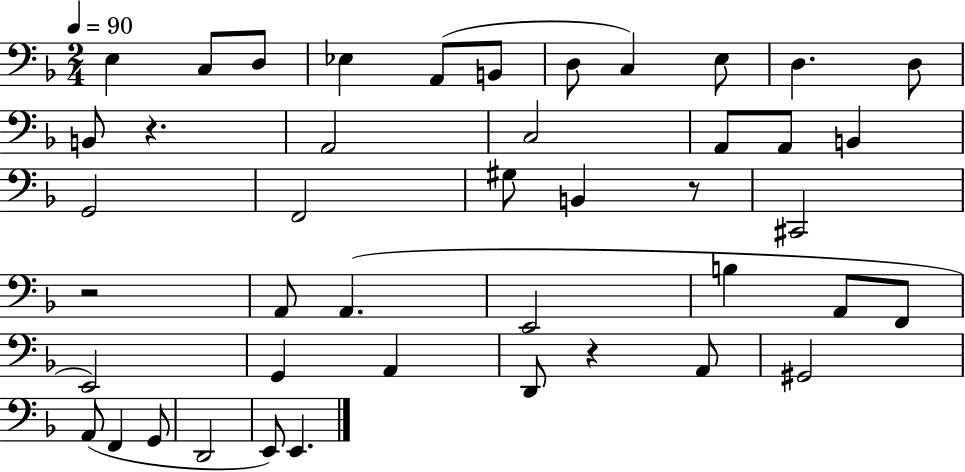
X:1
T:
M:2/4
L:1/8
Q:1/4=90
K:F clef=bass
E,2 C, D, | _E,2 (A,, =B,, | D, C,2) E, | D,3 D, |
=B,, z3 | A,,4 | C,4 | A,, A,, =B,,2 |
G,,4 | F,,4 | ^G, =B,,2 z | ^C,,4 |
z4 | A,, (A,,3 | E,,4 | =B,2 A,, F,, |
E,,4) | G,,2 A,,2 | D,, z2 A,, | ^G,,4 |
(A,, F,,2 G,, | D,,4 | E,,) E,,3 |]